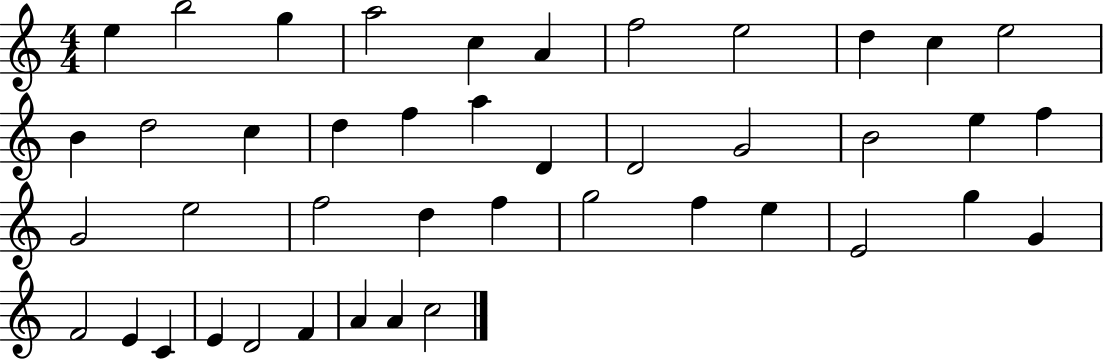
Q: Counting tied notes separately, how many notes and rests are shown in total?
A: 43